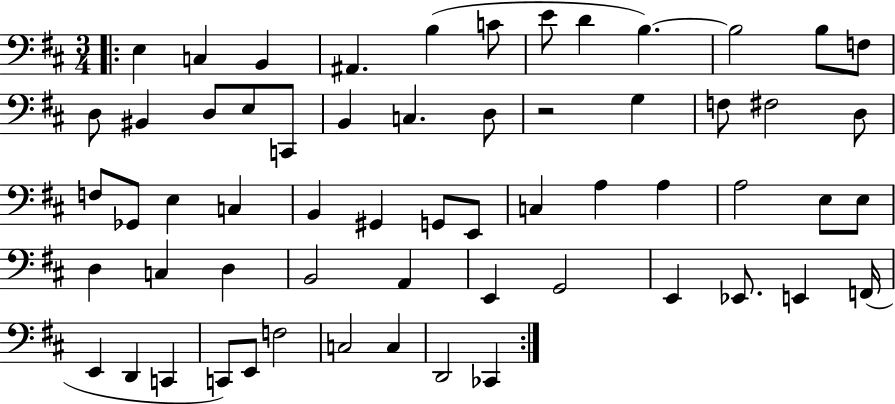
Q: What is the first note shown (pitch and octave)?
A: E3